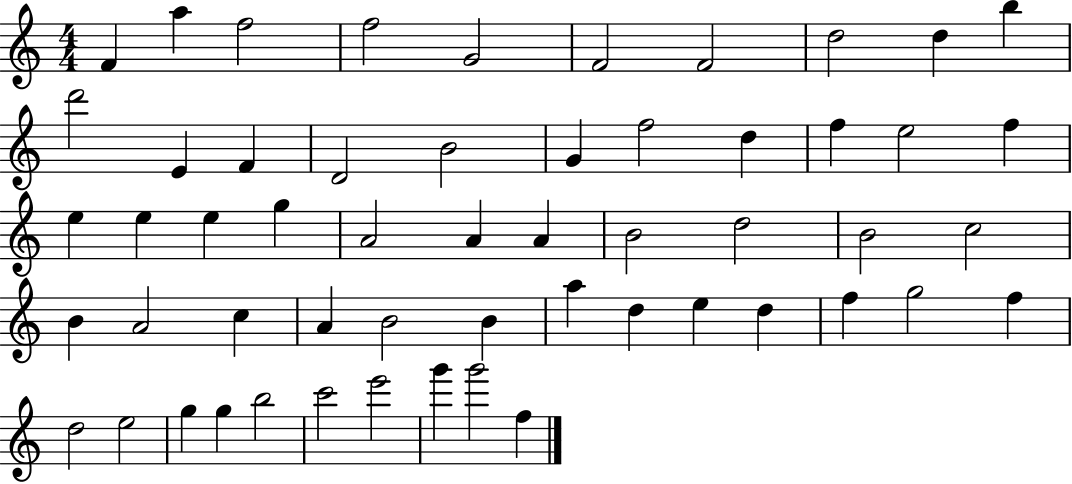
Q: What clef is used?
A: treble